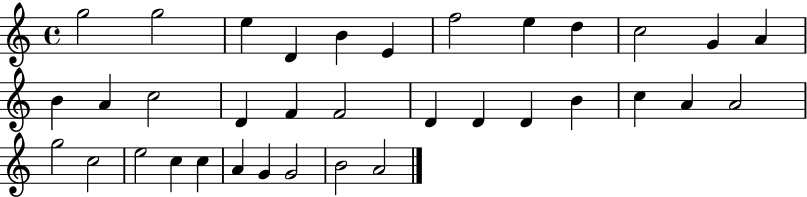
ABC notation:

X:1
T:
M:C
L:1/8
K:C
g4 g4 | e2 D2 B2 E2 | f4 e2 d2 | c4 G2 A2 |
B2 A2 c4 | D2 F2 F4 | D2 D2 D2 B2 | c2 A2 A4 |
g4 c4 | e4 c2 c2 | A2 G2 G4 | B4 A4 |]